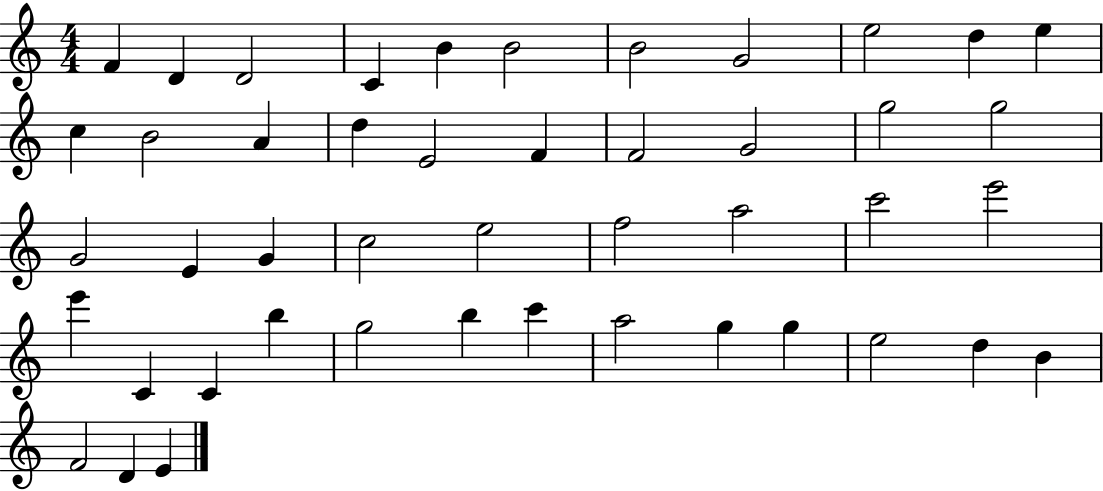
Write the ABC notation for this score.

X:1
T:
M:4/4
L:1/8
K:C
F2 D2 D4 | C2 B2 B4 | B4 G4 | e4 d2 e2 |
c2 B4 A2 | d2 E4 F2 | F4 G4 | g4 g4 |
G4 E2 G2 | c4 e4 | f4 a4 | c'4 e'4 |
e'2 C2 C2 b2 | g4 b2 c'2 | a4 g2 g2 | e4 d2 B2 |
F4 D2 E2 |]